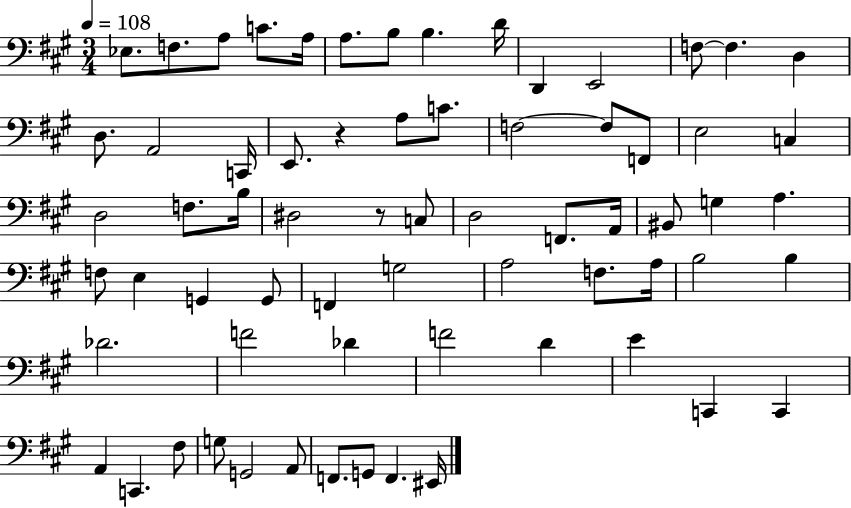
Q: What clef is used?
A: bass